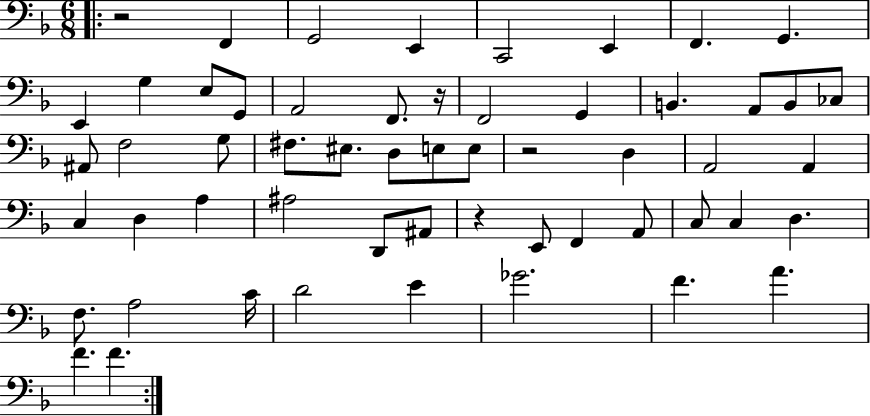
{
  \clef bass
  \numericTimeSignature
  \time 6/8
  \key f \major
  \repeat volta 2 { \bar ".|:" r2 f,4 | g,2 e,4 | c,2 e,4 | f,4. g,4. | \break e,4 g4 e8 g,8 | a,2 f,8. r16 | f,2 g,4 | b,4. a,8 b,8 ces8 | \break ais,8 f2 g8 | fis8. eis8. d8 e8 e8 | r2 d4 | a,2 a,4 | \break c4 d4 a4 | ais2 d,8 ais,8 | r4 e,8 f,4 a,8 | c8 c4 d4. | \break f8. a2 c'16 | d'2 e'4 | ges'2. | f'4. a'4. | \break f'4. f'4. | }
}